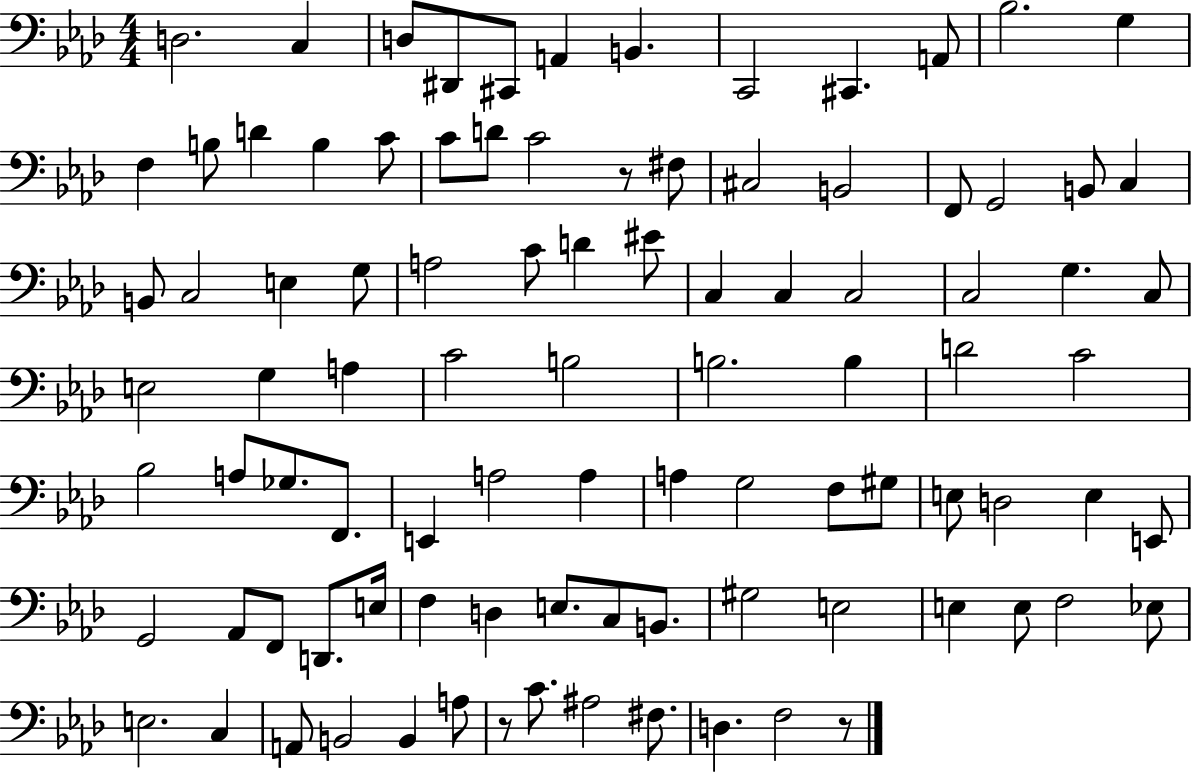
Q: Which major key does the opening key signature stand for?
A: Ab major